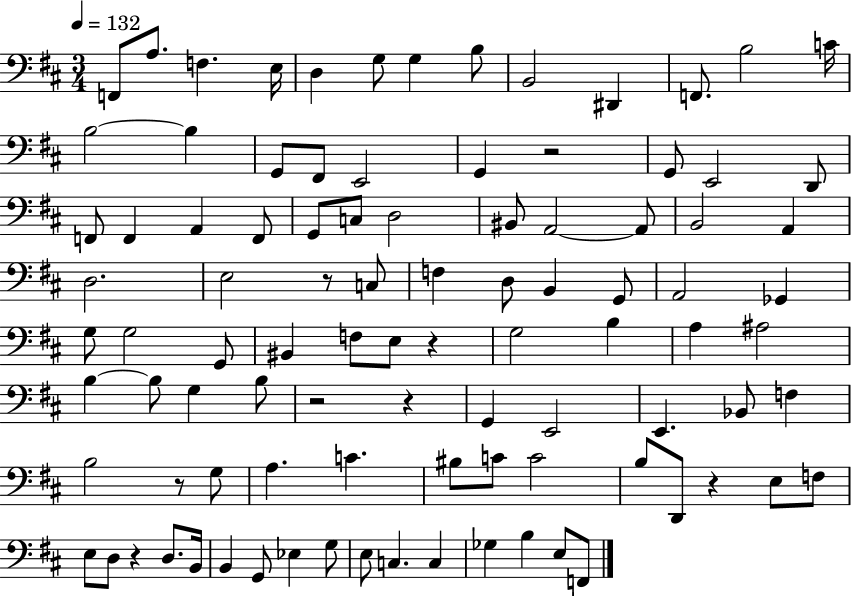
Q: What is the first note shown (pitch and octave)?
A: F2